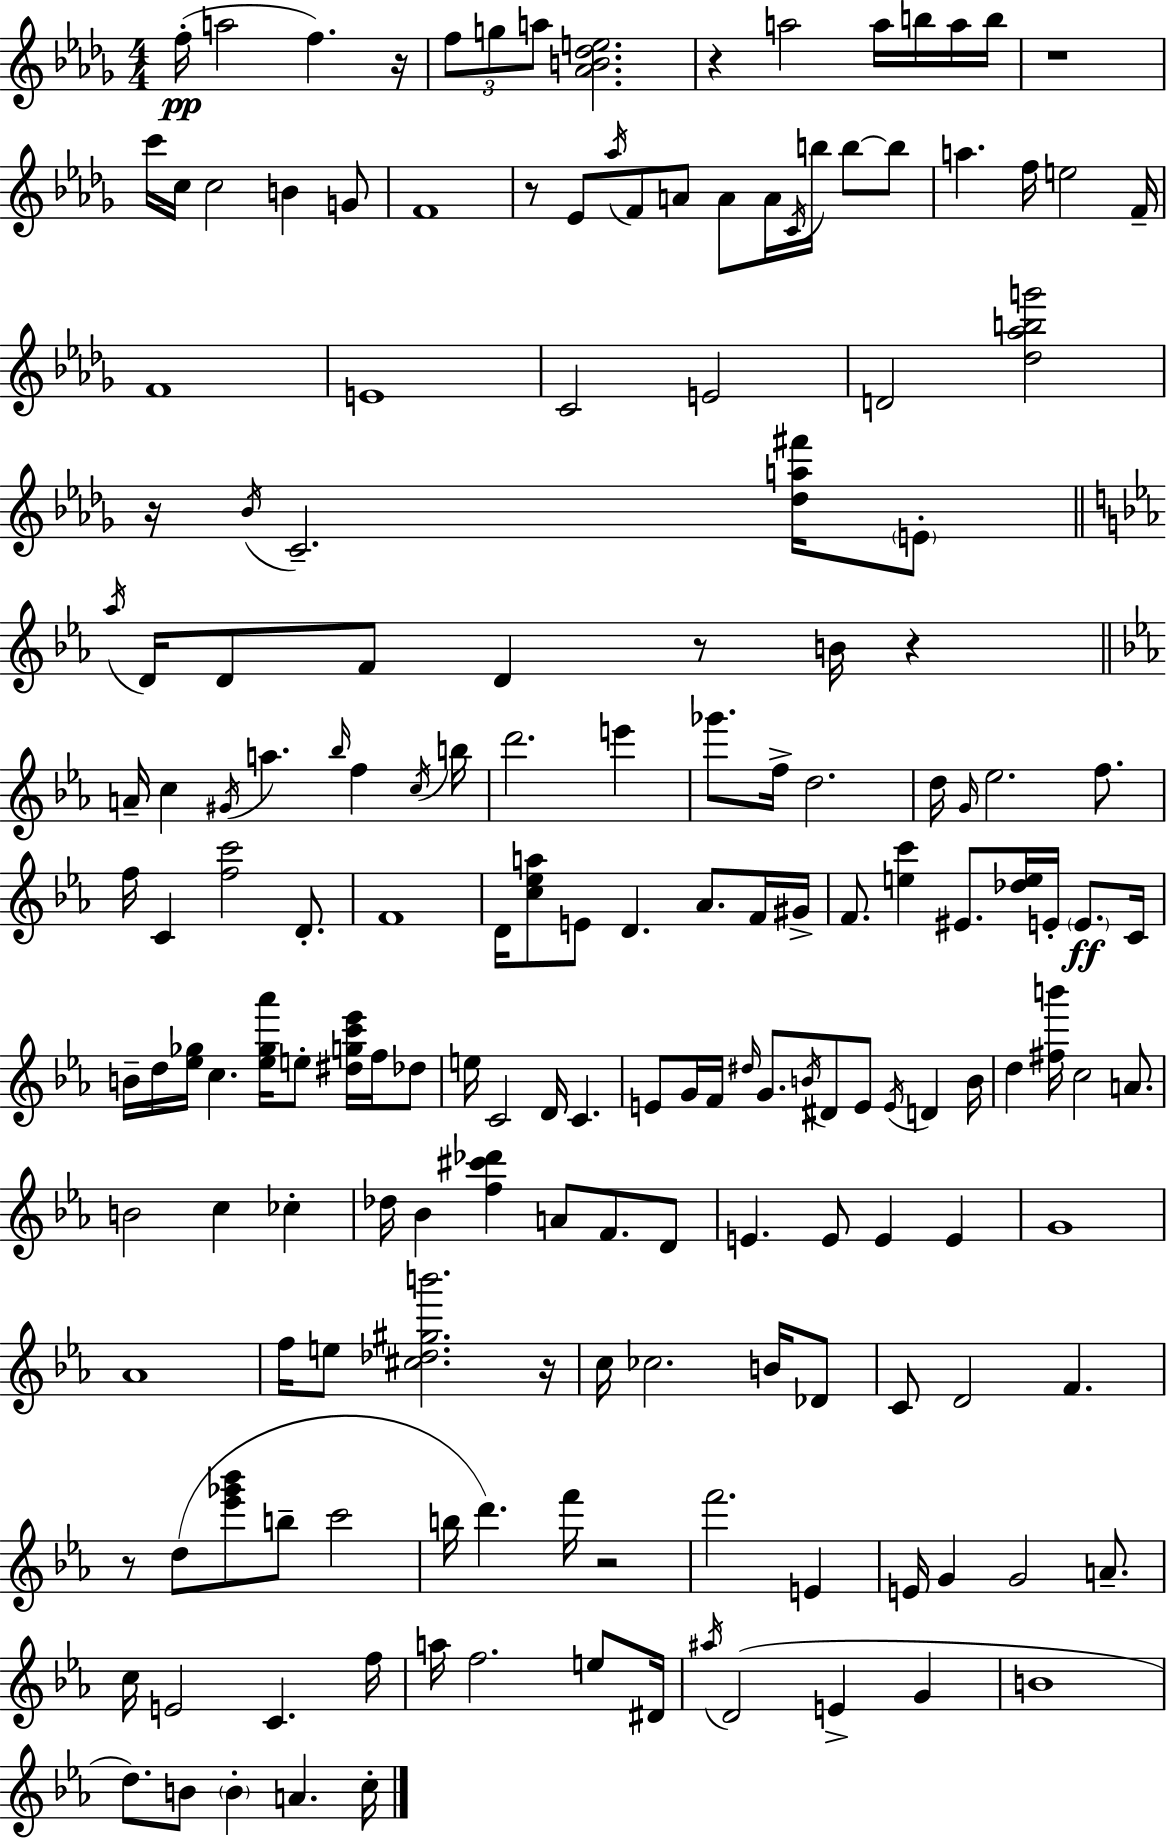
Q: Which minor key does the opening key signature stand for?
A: Bb minor